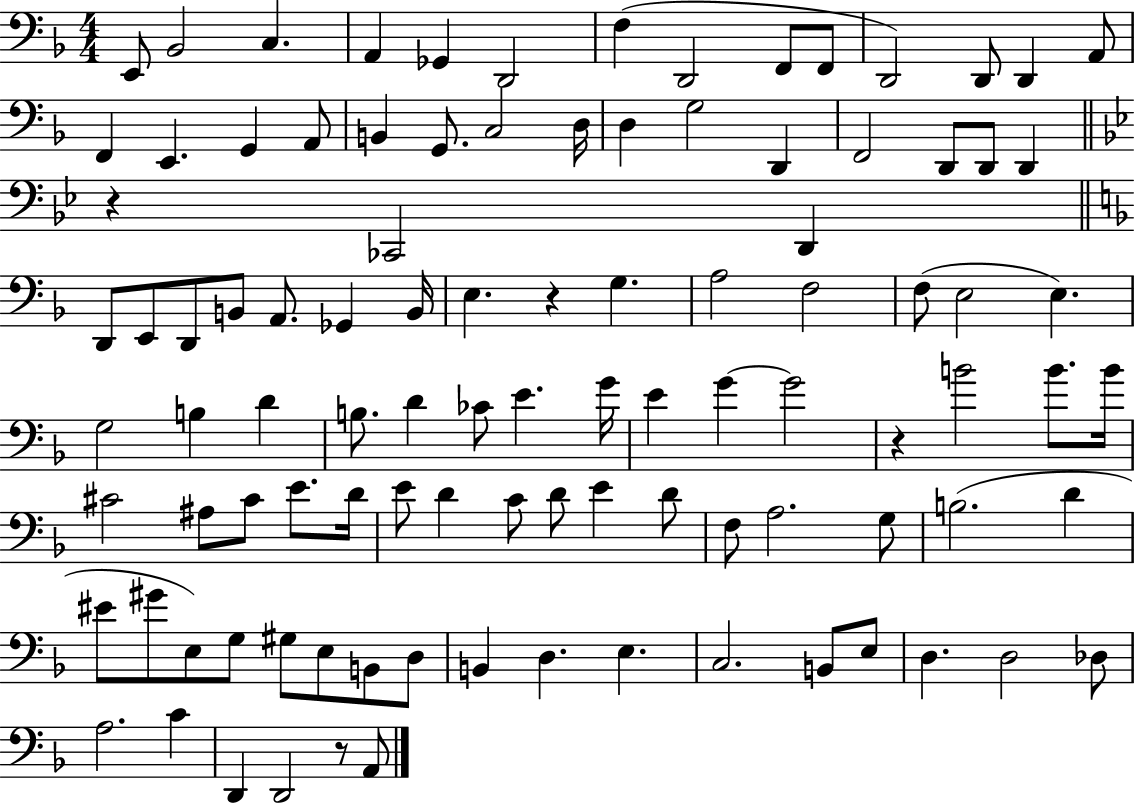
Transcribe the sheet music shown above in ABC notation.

X:1
T:
M:4/4
L:1/8
K:F clef=bass
E,, B,,4 C,3 | A,,2 _G,,2 D,,4 | (F,2 D,,4 F,, F,, | D,,4) D,, D,,2 A,, |
F,,2 E,,3 G,,2 A,, | =B,,2 G,,3/2 C,4 D,/2 | D,2 G,4 D,,2 | F,,4 D,, D,, D,,2 ||
K:Bb clef=bass
z2 _C,,4 D,,2 ||
K:F clef=bass
D,, E,, D,, =B,, A,,3/2 _G,,2 =B,,/2 | E,3 z2 G,3 | A,4 F,4 | (F, E,4 E,3) |
G,4 =B,2 D2 | =B,3/2 D2 _C E3 G/2 | E2 G2- G4 | z2 =B4 =B3/2 =B/2 |
^C4 ^A, ^C E3/2 D/2 | E D2 C D E2 D | F, A,6 G, | (=B,6 D2 |
^E ^G =E,) =G, ^G, =E, =B,, D, | =B,,2 D,3 E,3 | C,6 =B,, E, | D,3 D,4 _D, |
A,6 C2 | D,,2 D,,4 z A,, |]